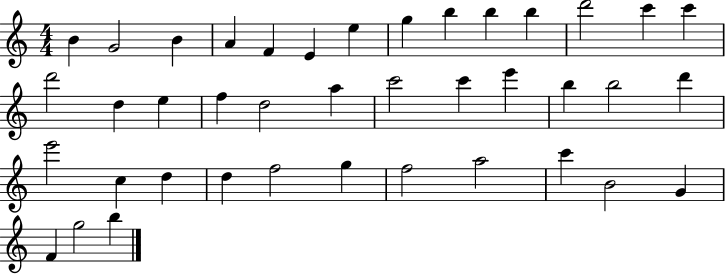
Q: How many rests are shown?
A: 0